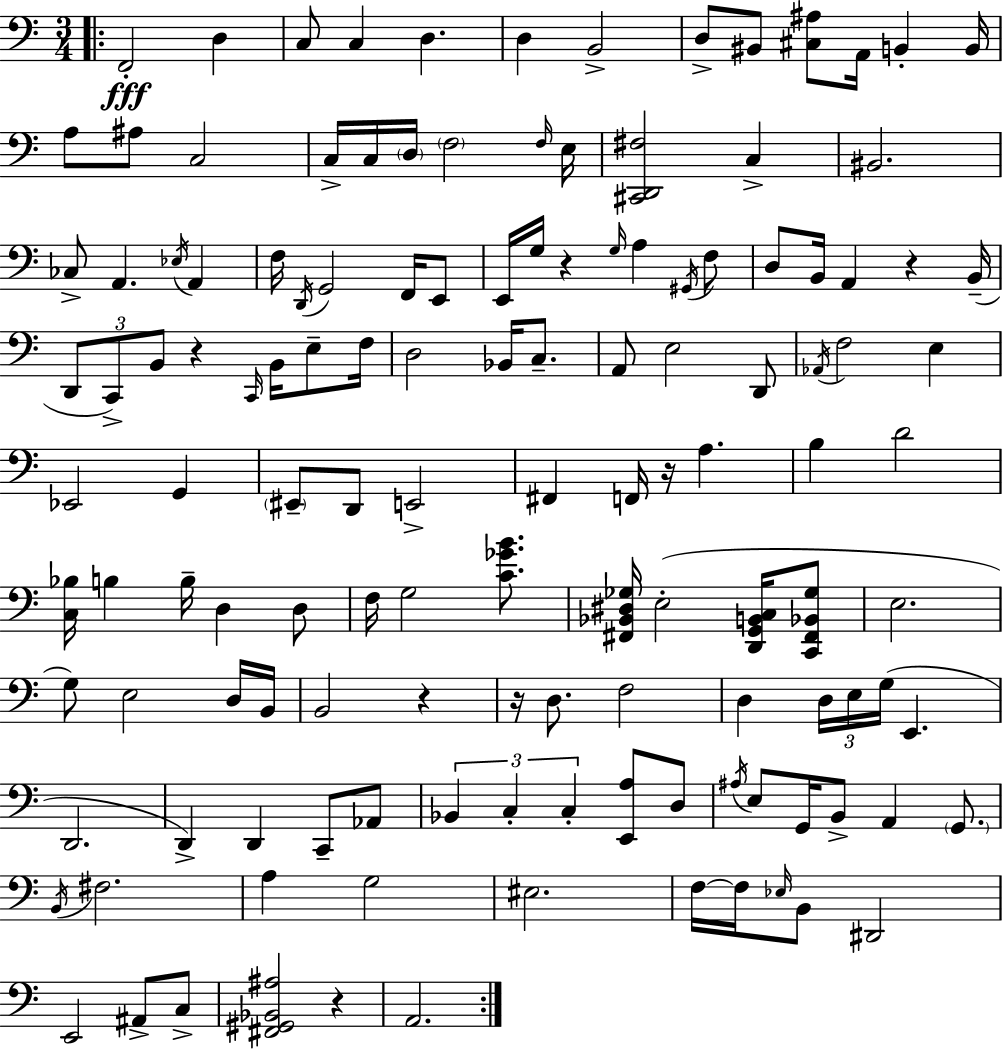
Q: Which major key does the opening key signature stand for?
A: C major